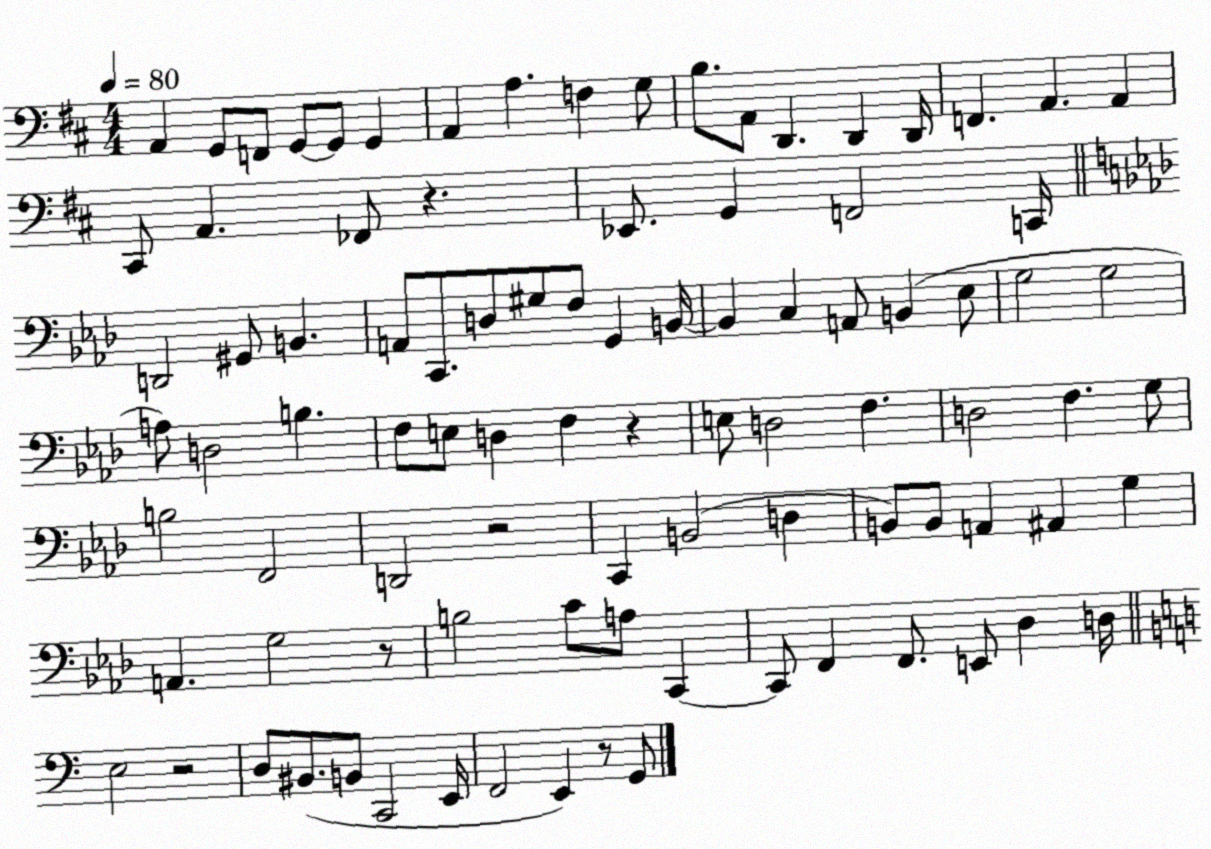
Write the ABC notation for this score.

X:1
T:
M:4/4
L:1/8
Q:1/4=80
K:D clef=bass
A,,2 G,, =F,, G,,- G,, G,,2 | A,,2 A,3 =F,2 G, | B,3/2 A,, D,,3 D,,2 D,,/2 | =F,,3 A,,3 A,,2 |
C,, A,,3 _F,, z3 | _E,,3/2 G,,2 =F,,4 =C,,/2 ||
K:Fm clef=bass
=D,,4 ^G,, =B,,3 | =A,, C,,3/2 =D, ^G, F, =G,,2 =B,,/2- | =B,,2 C,2 =A,, (=B,,2 E, | G,4 G,4 |
=A,) =D,4 =B,3 | F, =E, =D,2 F,2 z2 | =E, =D,4 F,3 | =D,4 F,3 G, |
=B,4 F,,4 | =D,,4 z4 | C,,2 (=B,,4 =D,2 | =B,,) =B,, =A,,2 ^A,,2 G,2 |
=A,,3 G,4 z | =B,4 C =A, C,,2- | C,, F,,2 F,,3/2 =E,, D,2 =D,/2 ||
K:Am clef=bass
E,4 z4 | D, (^B,,3/2 =B,, C,,4 E,,/2 | F,,4 E,,2) z G,, |]